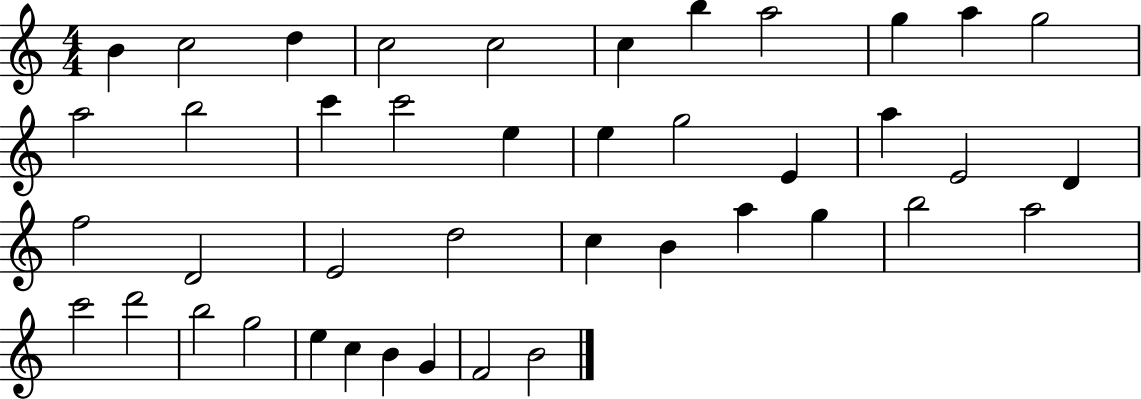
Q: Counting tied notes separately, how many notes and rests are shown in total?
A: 42